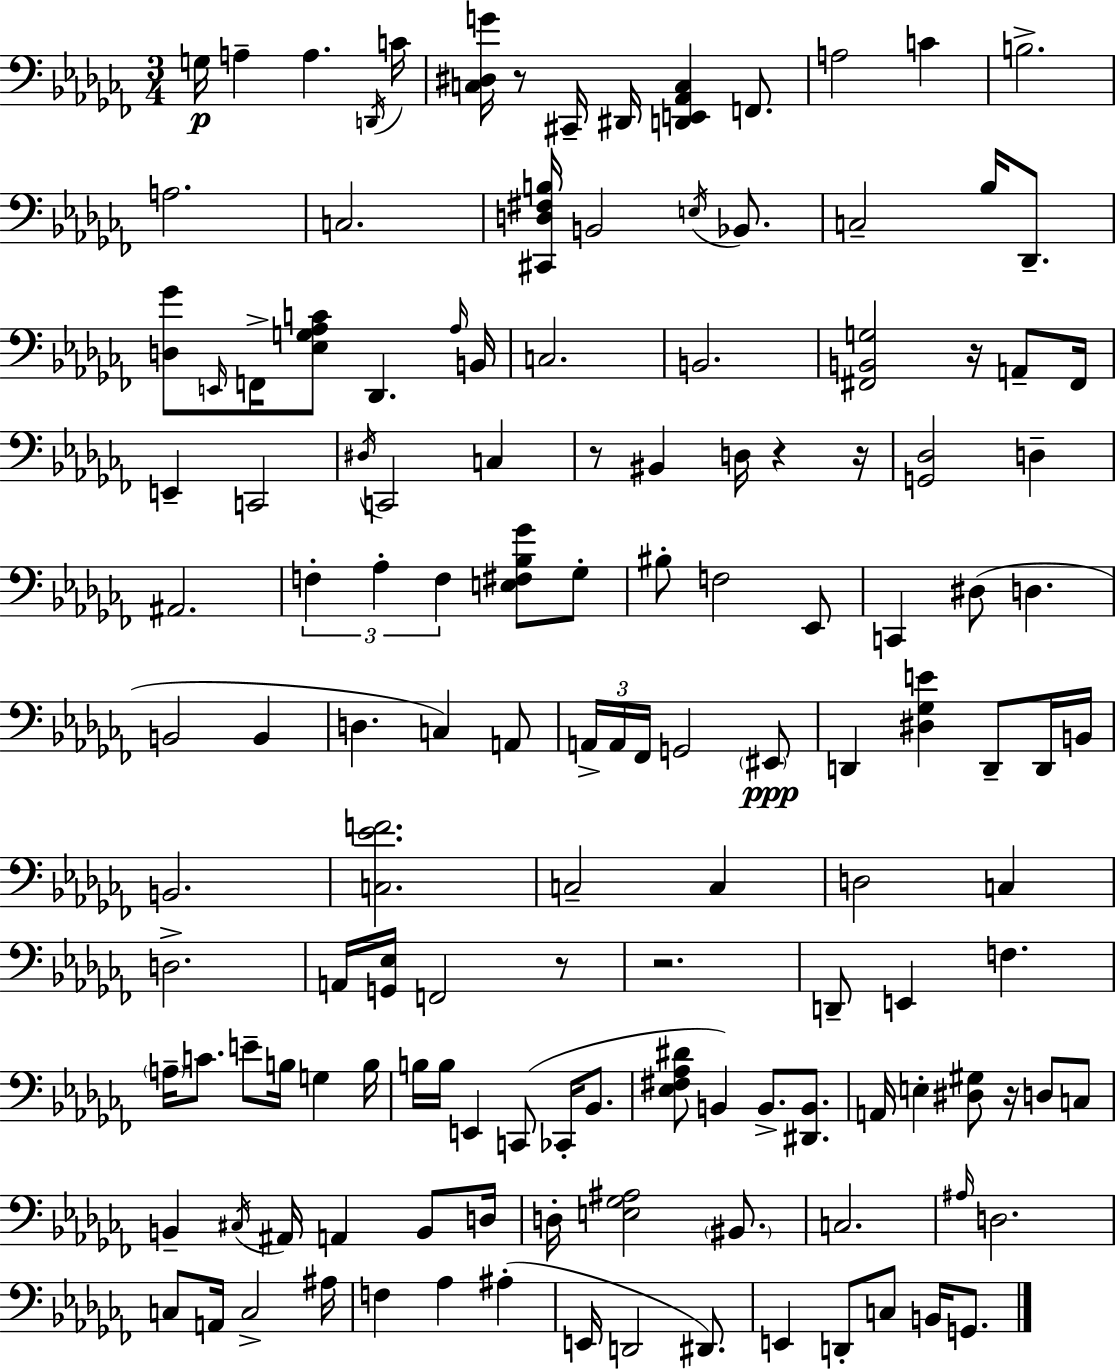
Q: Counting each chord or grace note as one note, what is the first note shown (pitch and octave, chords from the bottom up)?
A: G3